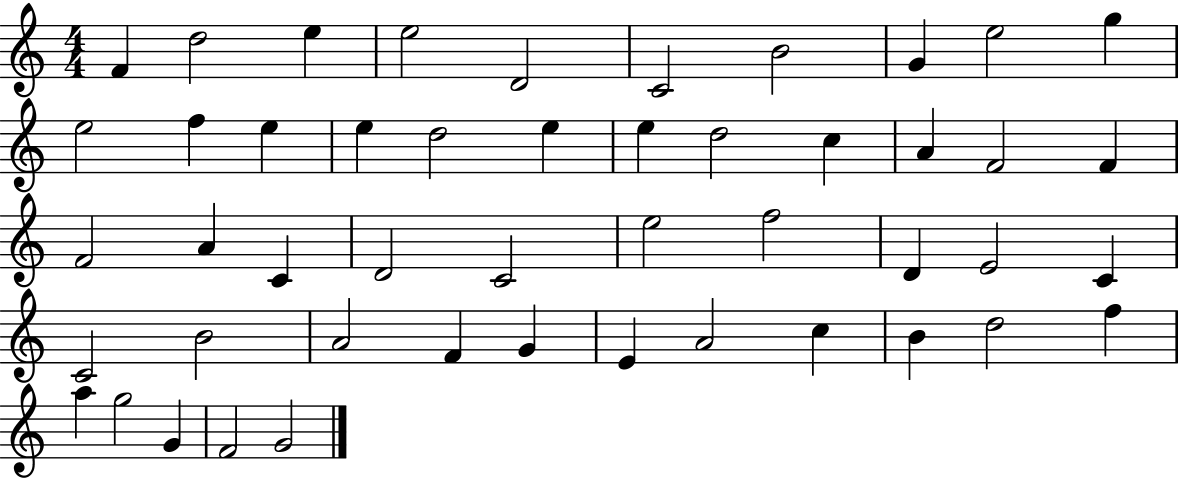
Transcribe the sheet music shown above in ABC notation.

X:1
T:
M:4/4
L:1/8
K:C
F2 d4 e2 | e4 D4 | C4 B4 | G2 e4 g2 |
e4 f2 e2 | e2 d4 e2 | e2 d4 c2 | A2 F4 F2 |
F4 A2 C2 | D4 C4 | e4 f4 | D2 E4 C2 |
C4 B4 | A4 F2 G2 | E2 A4 c2 | B2 d4 f2 |
a2 g4 G2 | F4 G4 |]